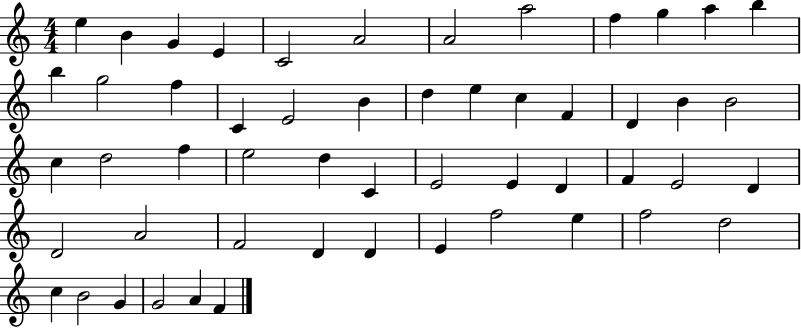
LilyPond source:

{
  \clef treble
  \numericTimeSignature
  \time 4/4
  \key c \major
  e''4 b'4 g'4 e'4 | c'2 a'2 | a'2 a''2 | f''4 g''4 a''4 b''4 | \break b''4 g''2 f''4 | c'4 e'2 b'4 | d''4 e''4 c''4 f'4 | d'4 b'4 b'2 | \break c''4 d''2 f''4 | e''2 d''4 c'4 | e'2 e'4 d'4 | f'4 e'2 d'4 | \break d'2 a'2 | f'2 d'4 d'4 | e'4 f''2 e''4 | f''2 d''2 | \break c''4 b'2 g'4 | g'2 a'4 f'4 | \bar "|."
}